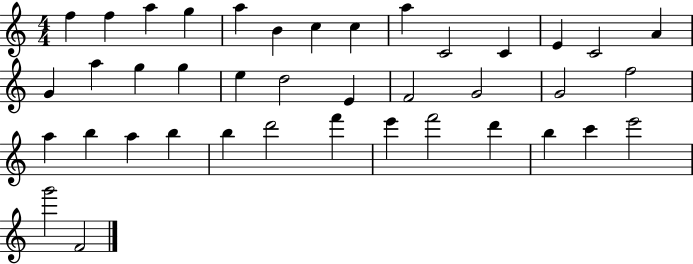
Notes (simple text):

F5/q F5/q A5/q G5/q A5/q B4/q C5/q C5/q A5/q C4/h C4/q E4/q C4/h A4/q G4/q A5/q G5/q G5/q E5/q D5/h E4/q F4/h G4/h G4/h F5/h A5/q B5/q A5/q B5/q B5/q D6/h F6/q E6/q F6/h D6/q B5/q C6/q E6/h G6/h F4/h